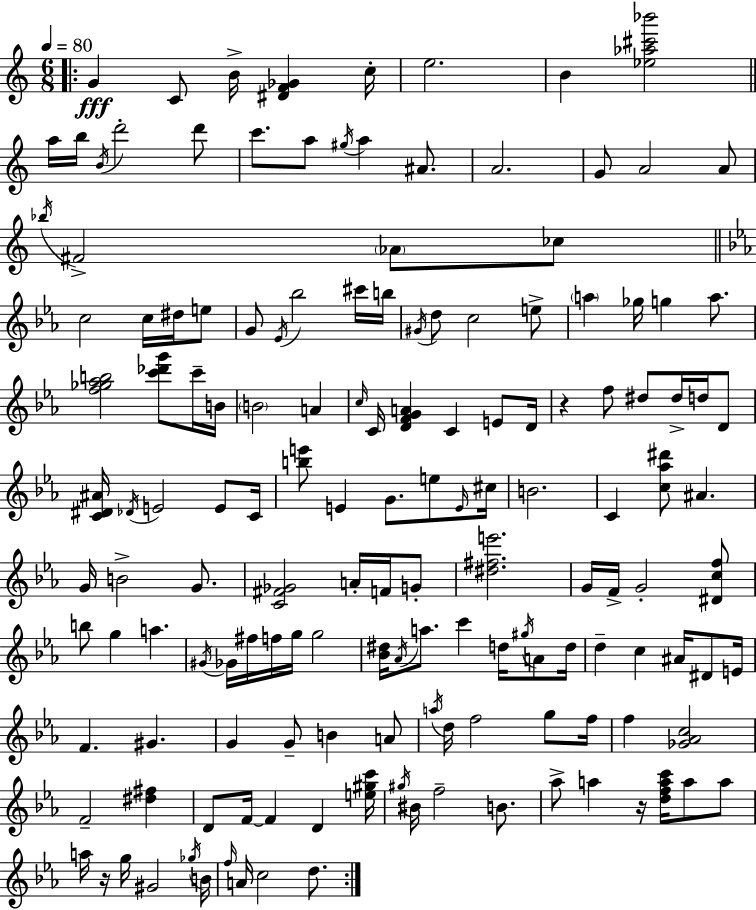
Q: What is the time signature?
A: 6/8